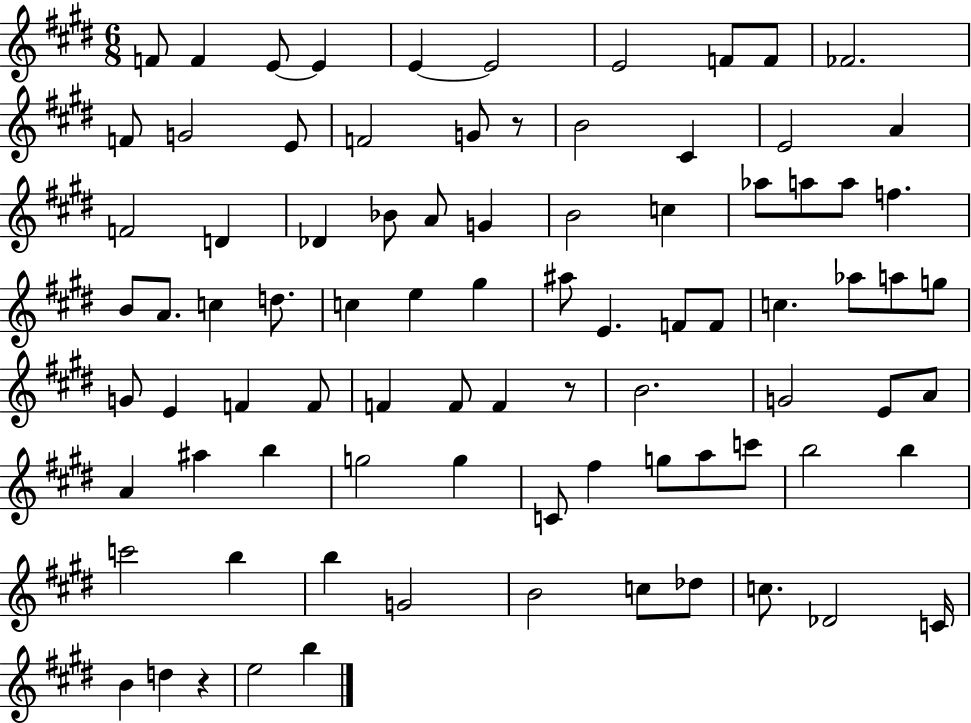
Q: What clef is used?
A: treble